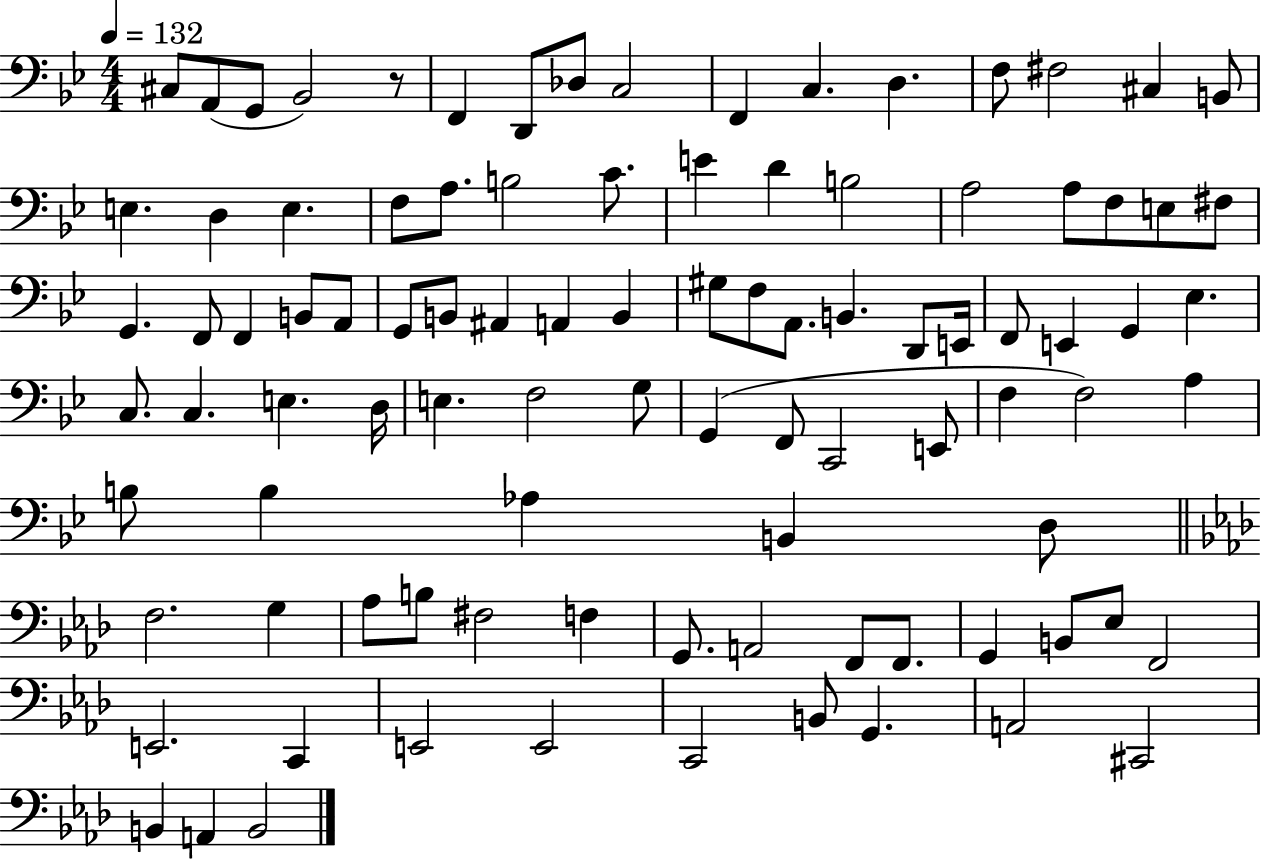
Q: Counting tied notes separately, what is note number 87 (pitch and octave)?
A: E2